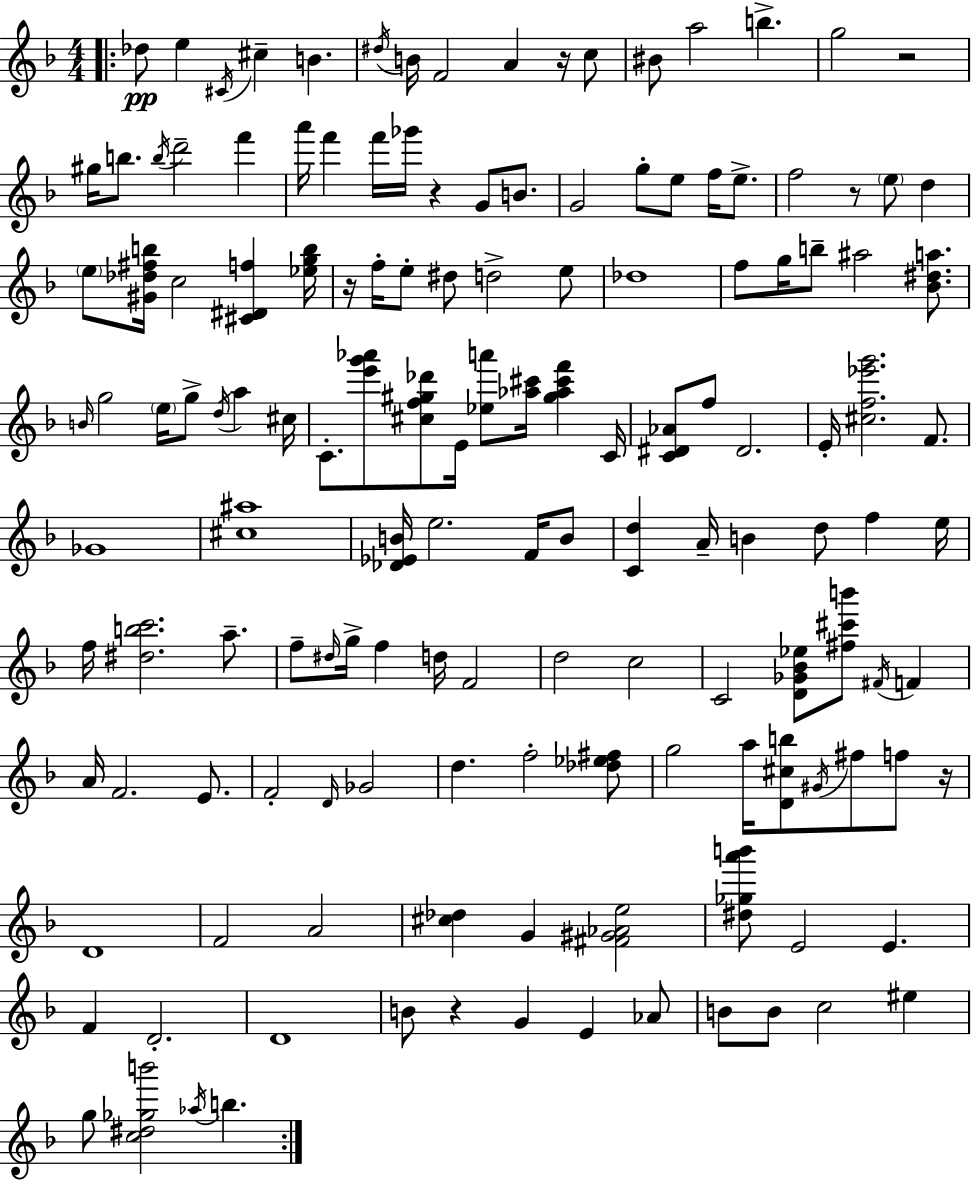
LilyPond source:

{
  \clef treble
  \numericTimeSignature
  \time 4/4
  \key d \minor
  \repeat volta 2 { \bar ".|:" des''8\pp e''4 \acciaccatura { cis'16 } cis''4-- b'4. | \acciaccatura { dis''16 } b'16 f'2 a'4 r16 c''8 | bis'8 a''2 b''4.-> | g''2 r2 | \break gis''16 b''8. \acciaccatura { b''16 } d'''2-- f'''4 | a'''16 f'''4 f'''16 ges'''16 r4 g'8 b'8. | g'2 g''8-. e''8 f''16 e''8.-> | f''2 r8 \parenthesize e''8 d''4 | \break \parenthesize e''8 <gis' des'' fis'' b''>16 c''2 <cis' dis' f''>4 <ees'' g'' b''>16 | r16 f''16-. e''8-. dis''8 d''2-> e''8 | des''1 | f''8 g''16 b''8-- ais''2 <bes' dis'' a''>8. | \break \grace { b'16 } g''2 \parenthesize e''16 g''8-> \acciaccatura { d''16 } a''4 cis''16 | c'8.-. <e''' g''' aes'''>8 <cis'' f'' gis'' des'''>8 e'16 <ees'' a'''>8 <aes'' cis'''>16 <gis'' aes'' cis''' f'''>4 c'16 | <c' dis' aes'>8 f''8 dis'2. | e'16-. <cis'' f'' ees''' g'''>2. f'8. | \break ges'1 | <cis'' ais''>1 | <des' ees' b'>16 e''2. f'16 b'8 | <c' d''>4 a'16-- b'4 d''8 f''4 e''16 | \break f''16 <dis'' b'' c'''>2. a''8.-- | f''8-- \grace { dis''16 } g''16-> f''4 d''16 f'2 | d''2 c''2 | c'2 <d' ges' bes' ees''>8 <fis'' cis''' b'''>8 \acciaccatura { fis'16 } f'4 | \break a'16 f'2. e'8. | f'2-. \grace { d'16 } ges'2 | d''4. f''2-. <des'' ees'' fis''>8 | g''2 a''16 <d' cis'' b''>8 \acciaccatura { gis'16 } fis''8 f''8 r16 | \break d'1 | f'2 a'2 | <cis'' des''>4 g'4 <fis' gis' aes' e''>2 | <dis'' ges'' a''' b'''>8 e'2 e'4. | \break f'4 d'2.-. | d'1 | b'8 r4 g'4 e'4 aes'8 | b'8 b'8 c''2 eis''4 | \break g''8 <c'' dis'' ges'' b'''>2 \acciaccatura { aes''16 } b''4. | }
}